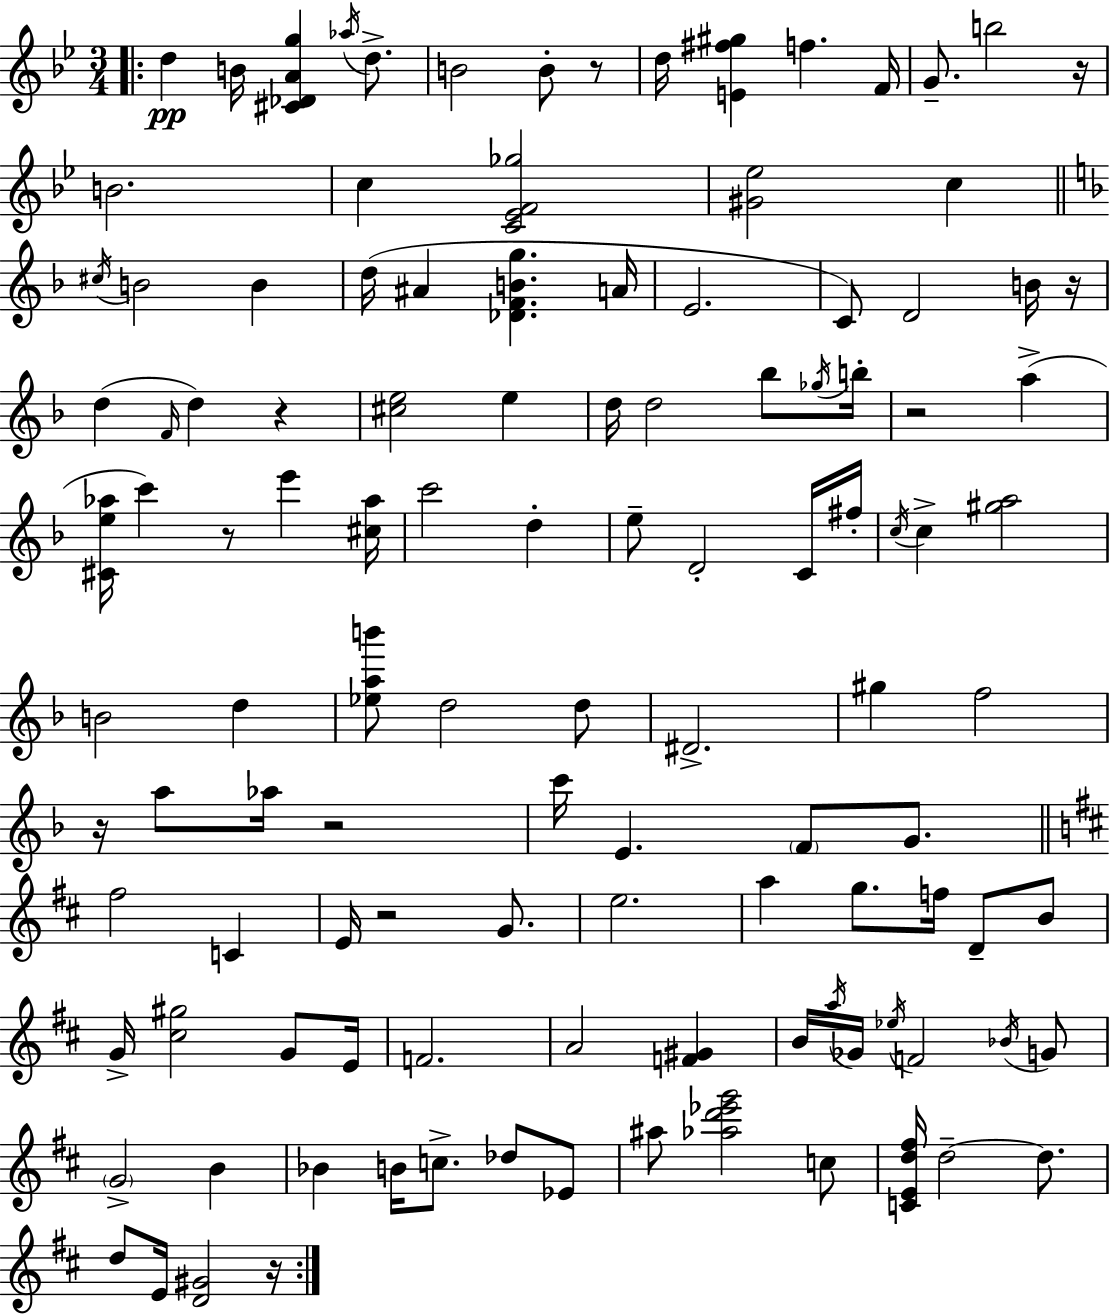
X:1
T:
M:3/4
L:1/8
K:Bb
|: !pp!d2 =B/2 [^C_DAg]2 {/_a/2} !accent!=d3/2 | =B4 .=B z | d/2 [=E^f^g]2 =f3 =F/2 | !tenuto!G3/2 =b4 z/2 |
=B6 | c2 [CEF_g]4 | [^Ge]4 c2 ||
K:F
{/^c/2} =B4 =B2 | (d/2 ^A2 [_DF=Bg]3 =A/2 | E6 | C) D4 =B/2 z/2 |
(d2 {F/2} d2) z2 | [^ce]4 e2 | d/2 d4 b {/_g/2} .=b/2 | z4 (!accent!a2 |
[^Ce_a]/2 =c'2) z e'2 [^c_a]/2 | c'4 .d2 | !tenuto!e .D4 C/2 .^f/2 | {/c/2} !accent!c2 [^ga]4 |
=B4 d2 | [_ea=b'] d4 d | !accent!^D6 | ^g2 f4 |
z/2 a _a/2 z4 | c'/2 E3 F G3/2 ||
K:Bm
f4 =C2 | E/2 z4 G3/2 | e6 | a2 g3/2 =f/2 !tenuto!D B |
!accent!G/2 [c^g]4 =G E/2 | =F6 | A4 [=F^G]2 | B/2 {/a/2} _G/2 {/_e/2} =F4 {/_B/2} =G |
!accent!G4 B2 | _B2 =B/2 !accent!=c3/2 _d _E | ^a [_ad'_e'g']4 =c | [=CEdf]/2 !tenuto!d4- d3/2 |
d E/2 [D^G]4 z/2 :|